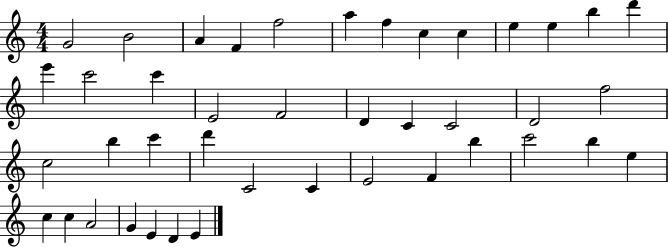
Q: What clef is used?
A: treble